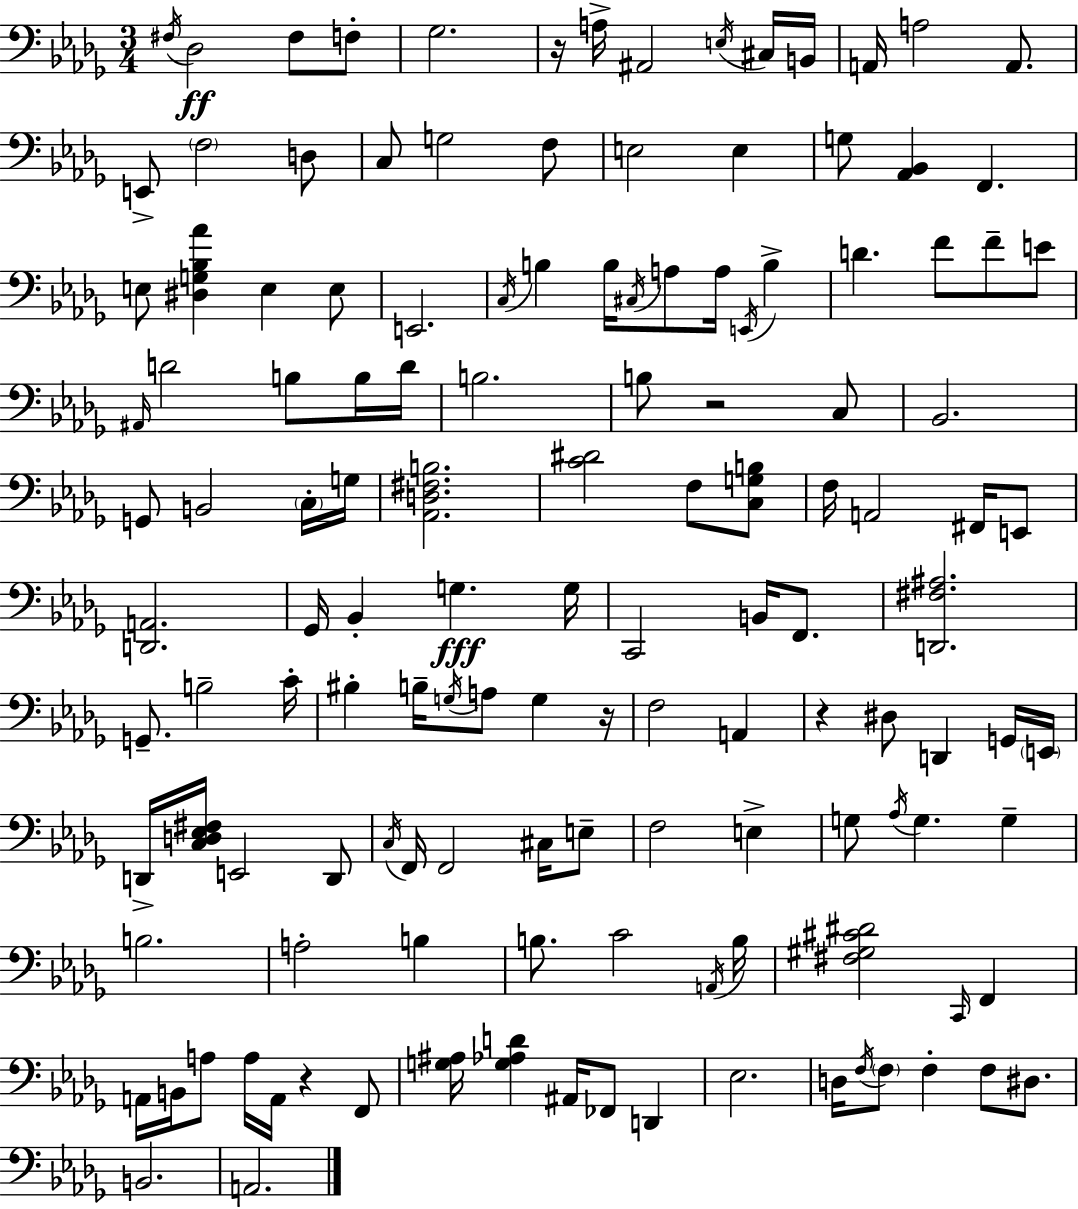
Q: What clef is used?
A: bass